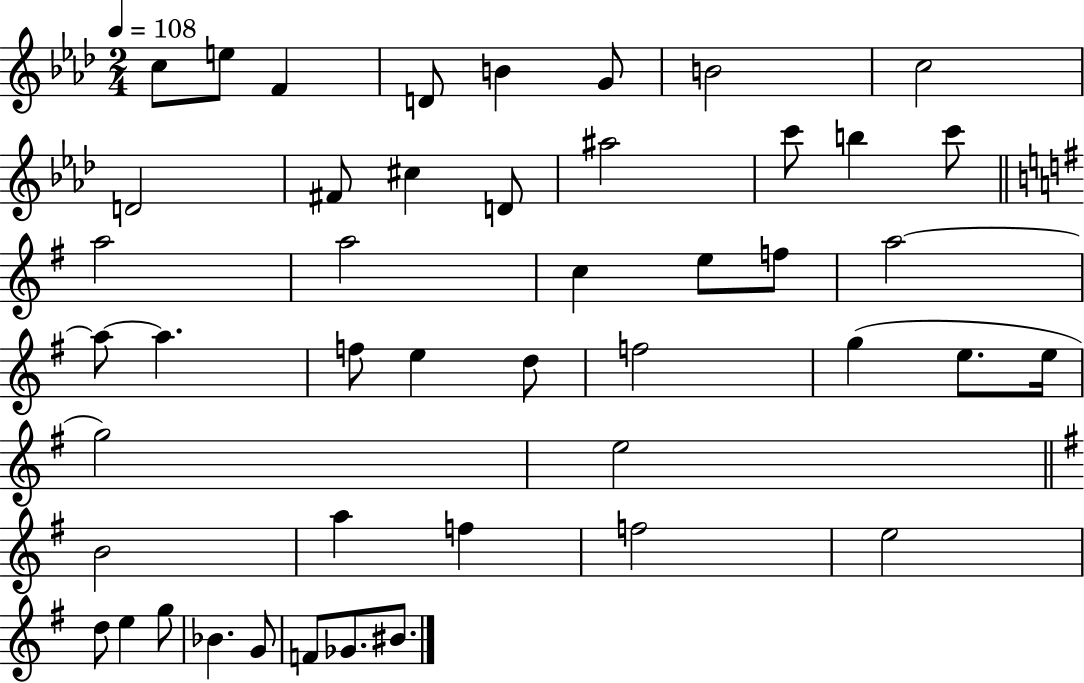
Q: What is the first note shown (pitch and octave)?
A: C5